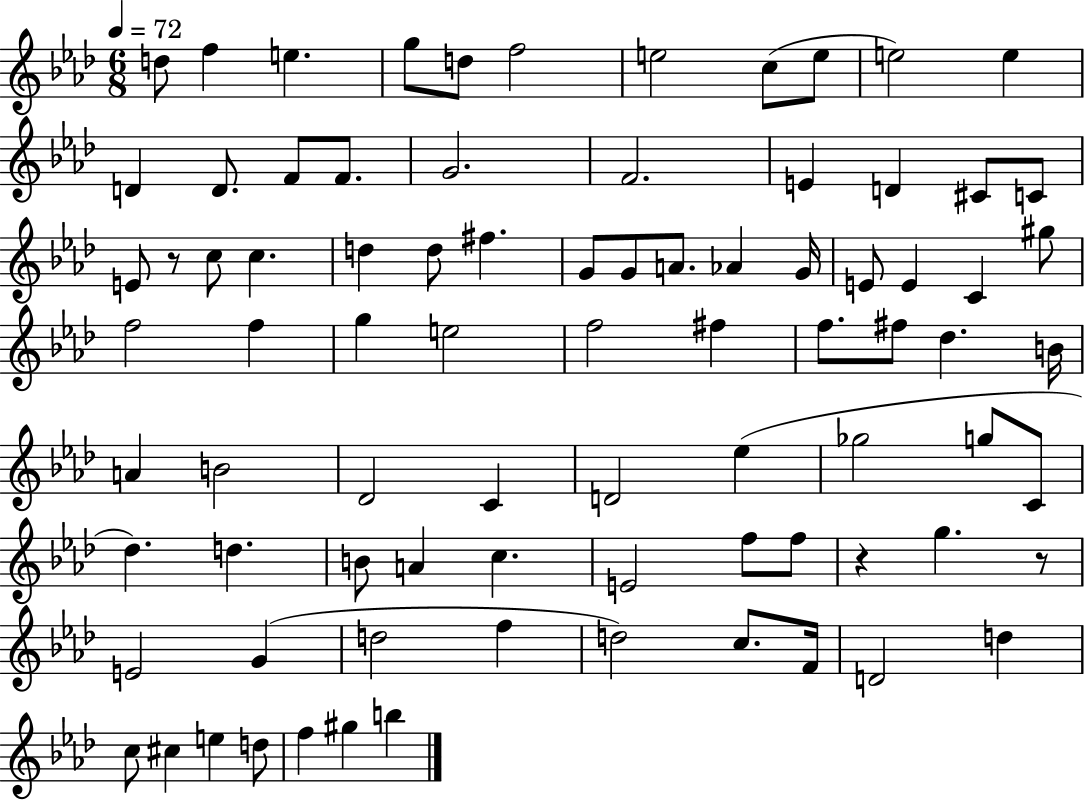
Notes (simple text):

D5/e F5/q E5/q. G5/e D5/e F5/h E5/h C5/e E5/e E5/h E5/q D4/q D4/e. F4/e F4/e. G4/h. F4/h. E4/q D4/q C#4/e C4/e E4/e R/e C5/e C5/q. D5/q D5/e F#5/q. G4/e G4/e A4/e. Ab4/q G4/s E4/e E4/q C4/q G#5/e F5/h F5/q G5/q E5/h F5/h F#5/q F5/e. F#5/e Db5/q. B4/s A4/q B4/h Db4/h C4/q D4/h Eb5/q Gb5/h G5/e C4/e Db5/q. D5/q. B4/e A4/q C5/q. E4/h F5/e F5/e R/q G5/q. R/e E4/h G4/q D5/h F5/q D5/h C5/e. F4/s D4/h D5/q C5/e C#5/q E5/q D5/e F5/q G#5/q B5/q